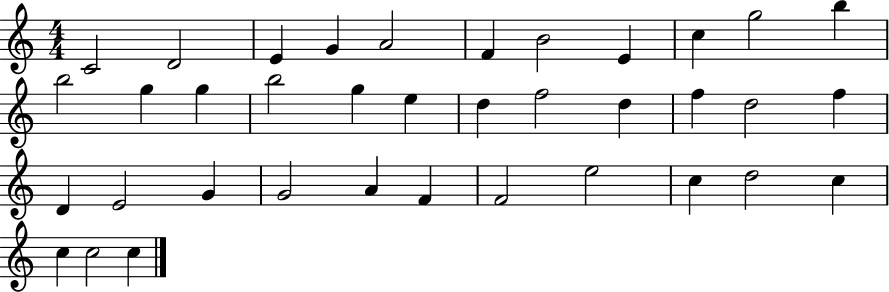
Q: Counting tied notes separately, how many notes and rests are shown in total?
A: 37